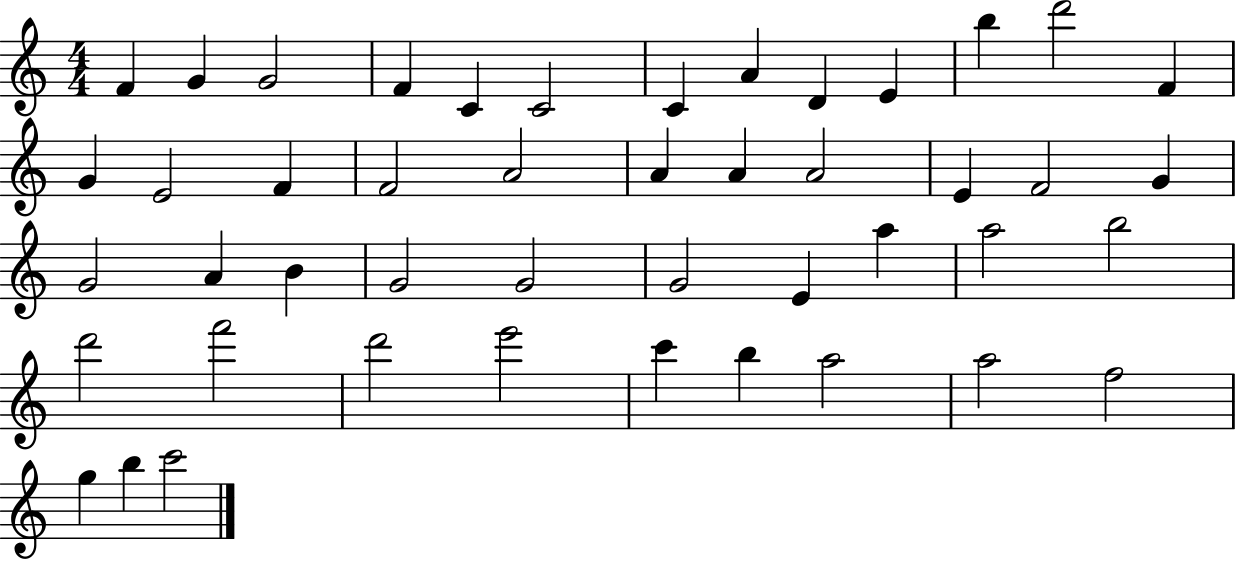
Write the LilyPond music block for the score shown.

{
  \clef treble
  \numericTimeSignature
  \time 4/4
  \key c \major
  f'4 g'4 g'2 | f'4 c'4 c'2 | c'4 a'4 d'4 e'4 | b''4 d'''2 f'4 | \break g'4 e'2 f'4 | f'2 a'2 | a'4 a'4 a'2 | e'4 f'2 g'4 | \break g'2 a'4 b'4 | g'2 g'2 | g'2 e'4 a''4 | a''2 b''2 | \break d'''2 f'''2 | d'''2 e'''2 | c'''4 b''4 a''2 | a''2 f''2 | \break g''4 b''4 c'''2 | \bar "|."
}